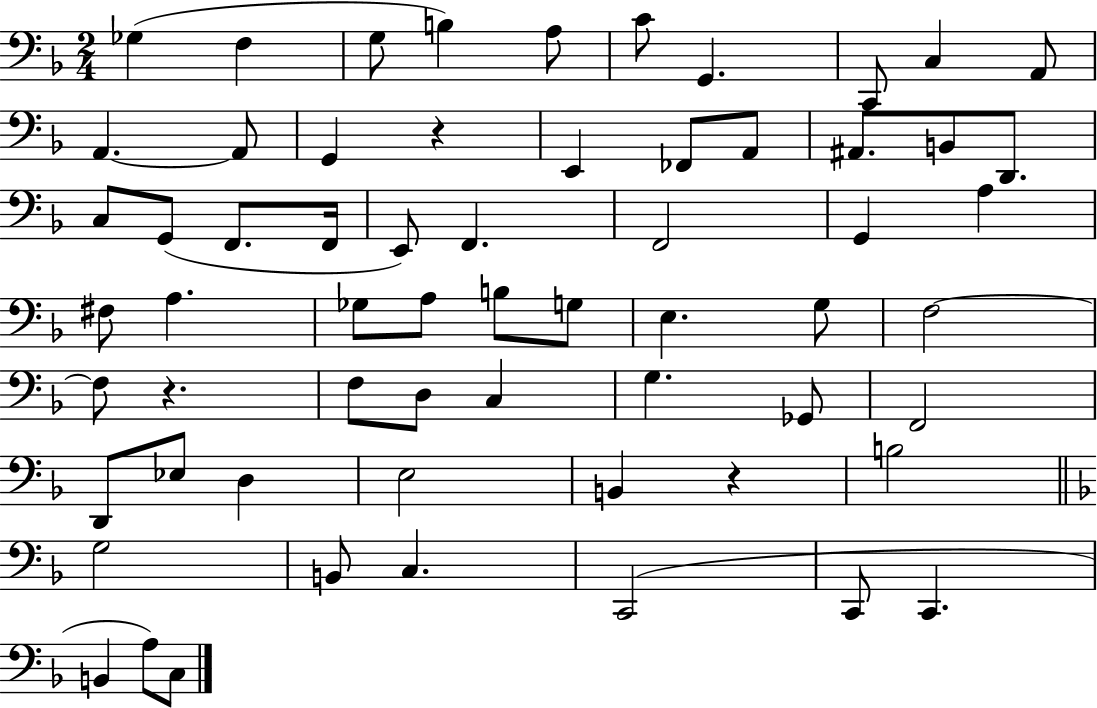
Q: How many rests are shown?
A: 3